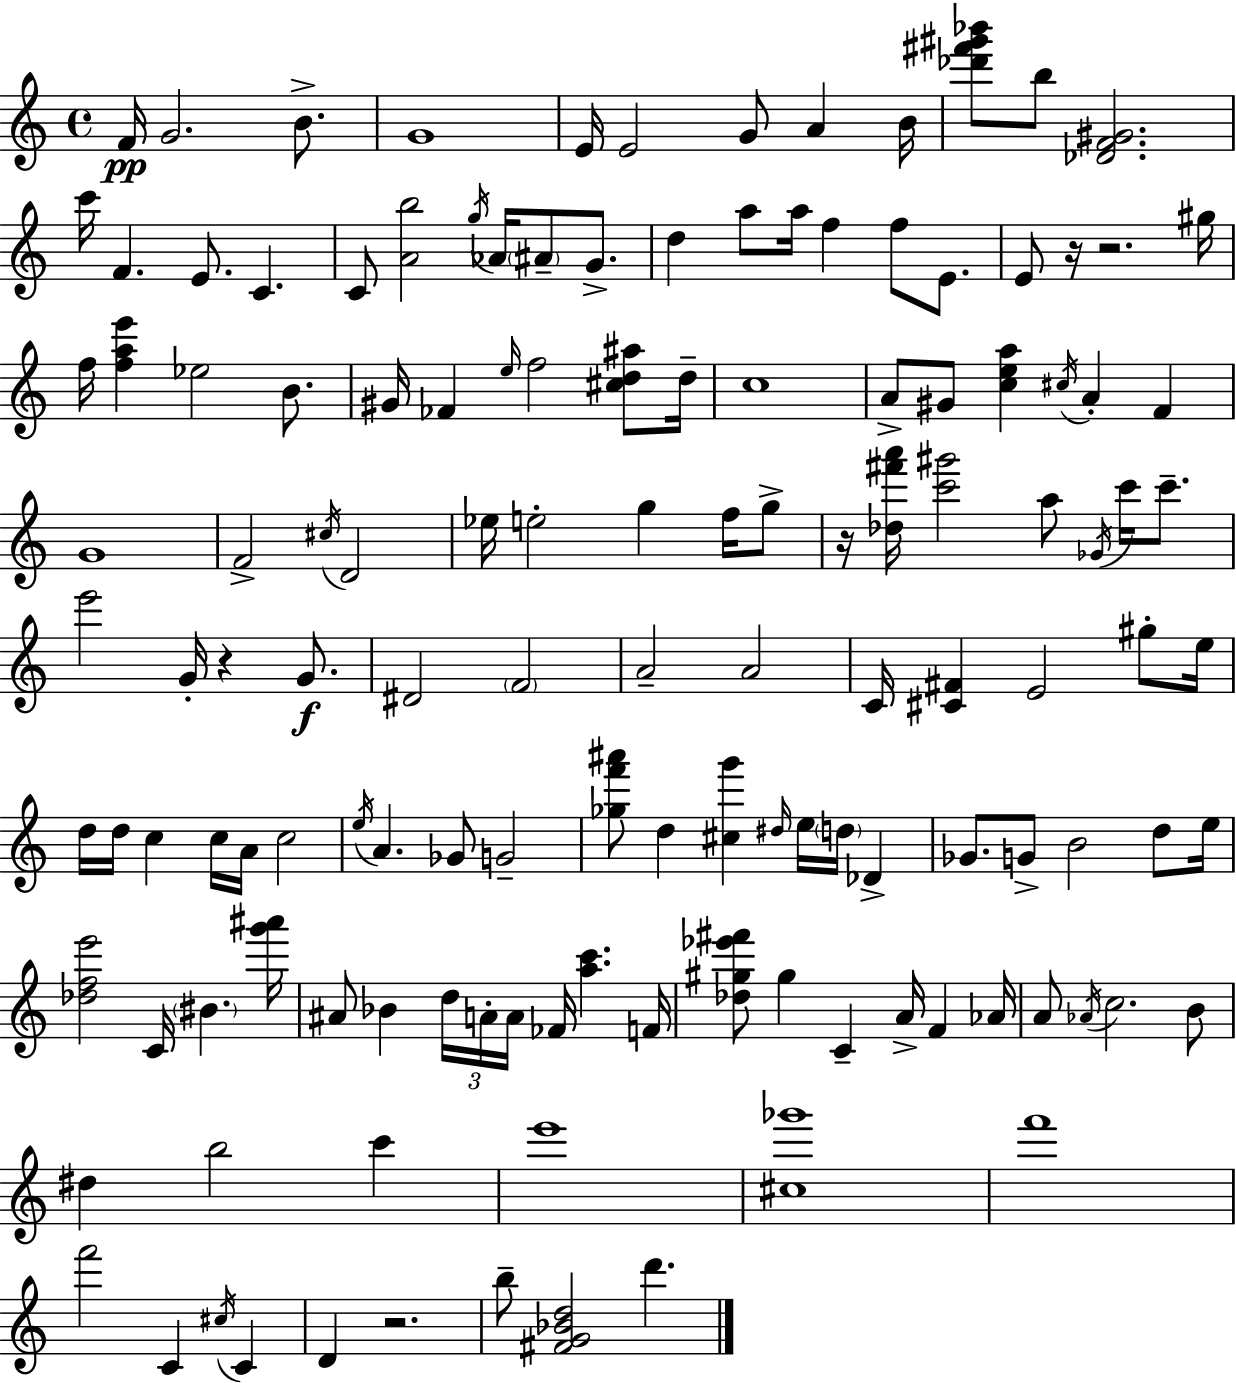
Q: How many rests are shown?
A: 5